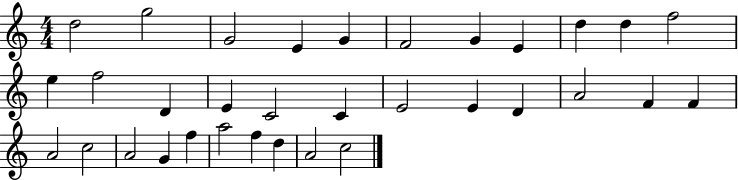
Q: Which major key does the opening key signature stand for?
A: C major